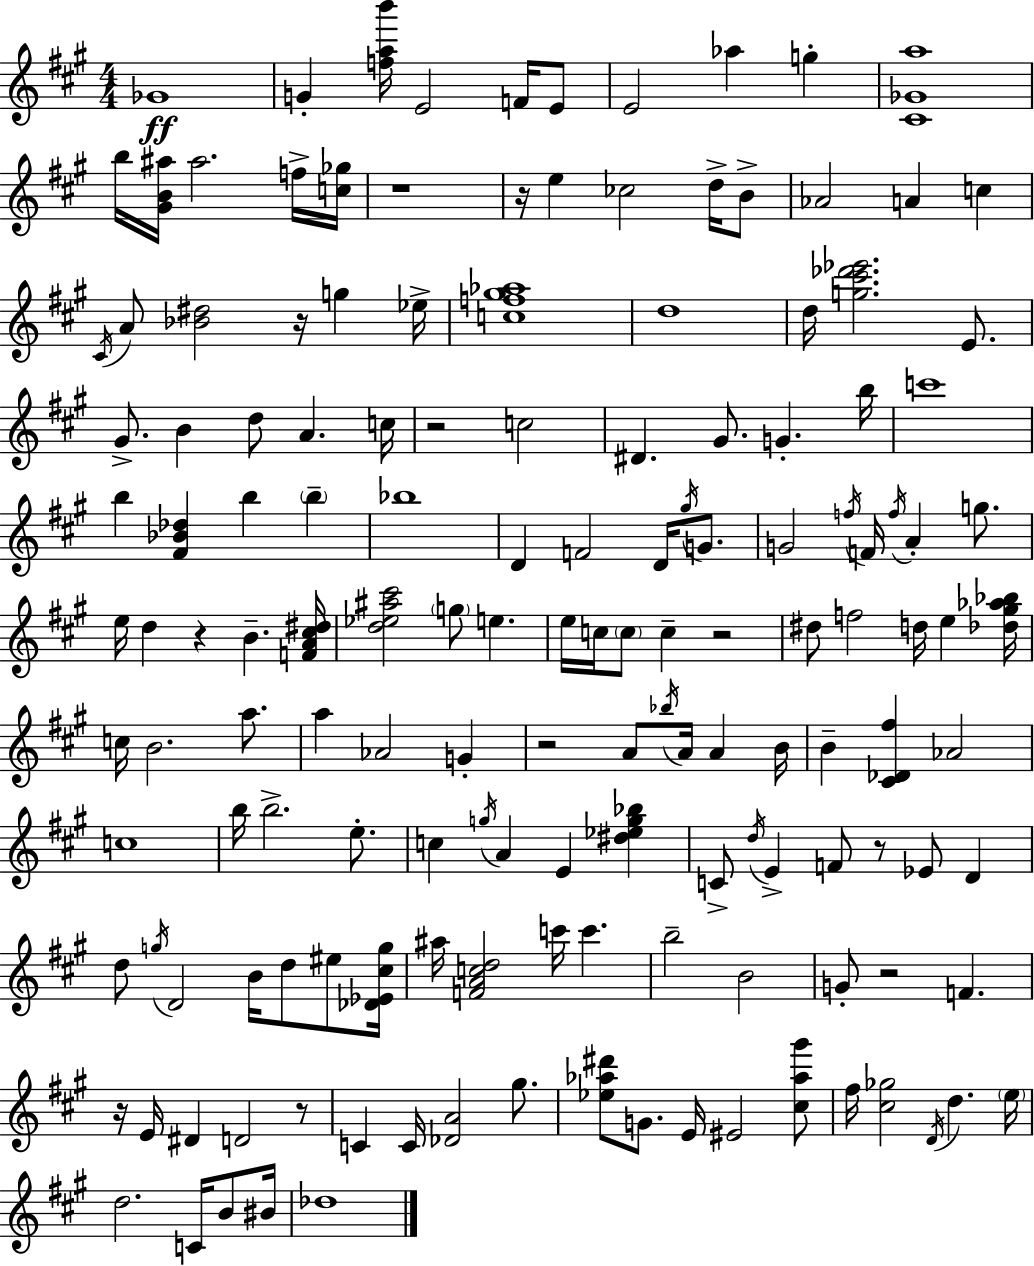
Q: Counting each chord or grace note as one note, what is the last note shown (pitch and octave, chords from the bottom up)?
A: Db5